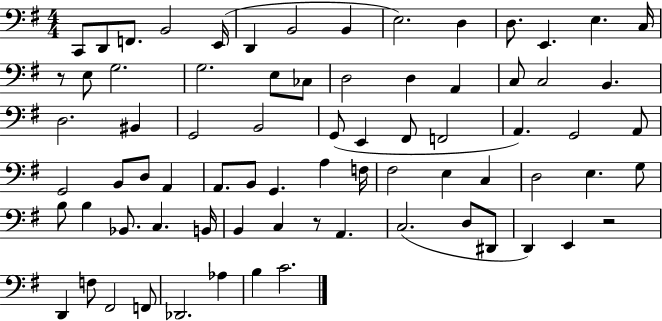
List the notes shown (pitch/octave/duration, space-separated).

C2/e D2/e F2/e. B2/h E2/s D2/q B2/h B2/q E3/h. D3/q D3/e. E2/q. E3/q. C3/s R/e E3/e G3/h. G3/h. E3/e Cb3/e D3/h D3/q A2/q C3/e C3/h B2/q. D3/h. B#2/q G2/h B2/h G2/e E2/q F#2/e F2/h A2/q. G2/h A2/e G2/h B2/e D3/e A2/q A2/e. B2/e G2/q. A3/q F3/s F#3/h E3/q C3/q D3/h E3/q. G3/e B3/e B3/q Bb2/e. C3/q. B2/s B2/q C3/q R/e A2/q. C3/h. D3/e D#2/e D2/q E2/q R/h D2/q F3/e F#2/h F2/e Db2/h. Ab3/q B3/q C4/h.